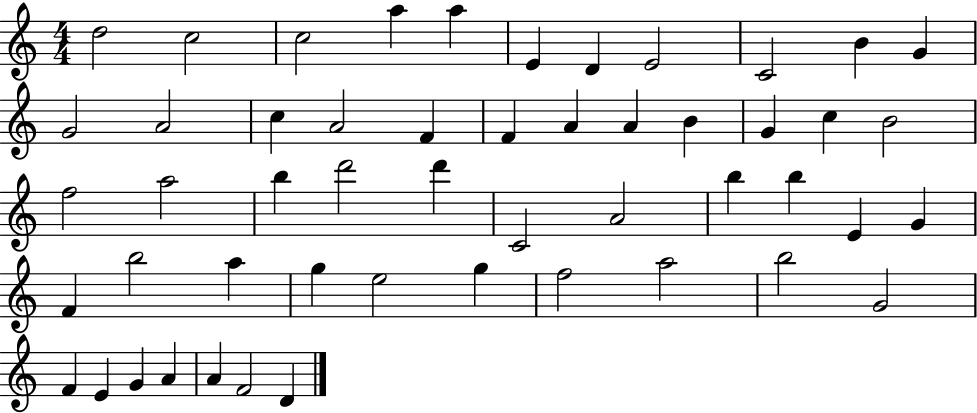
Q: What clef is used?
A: treble